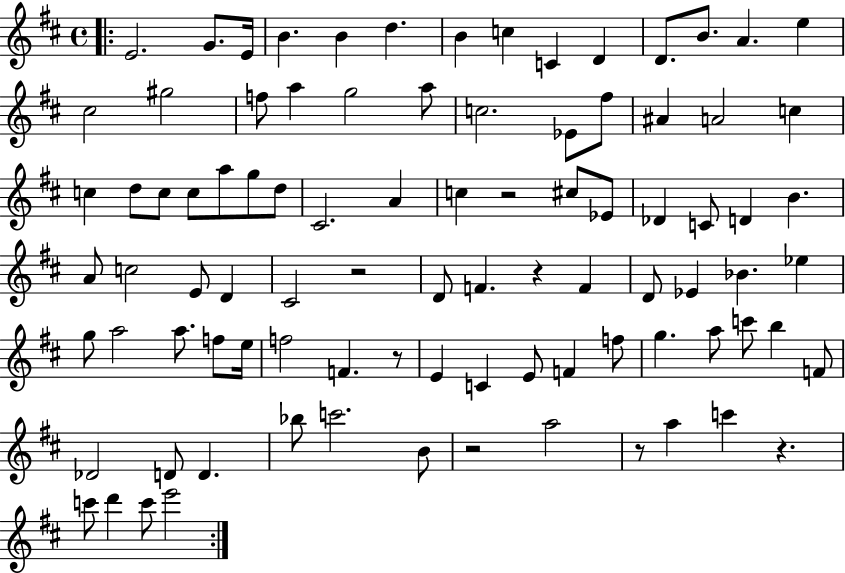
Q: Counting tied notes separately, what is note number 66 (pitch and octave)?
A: F5